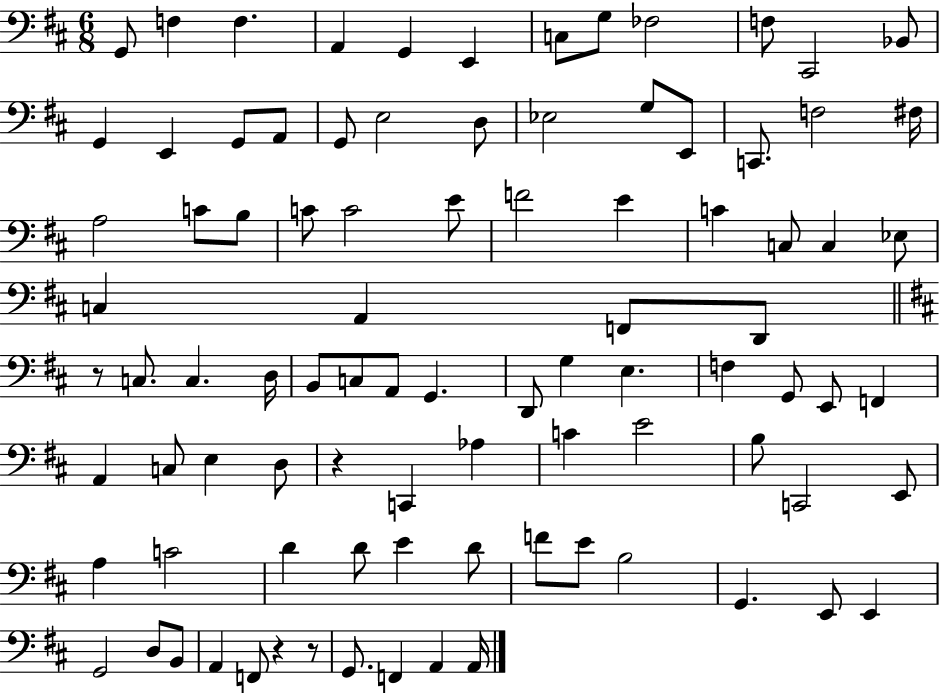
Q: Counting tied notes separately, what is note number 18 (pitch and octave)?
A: E3